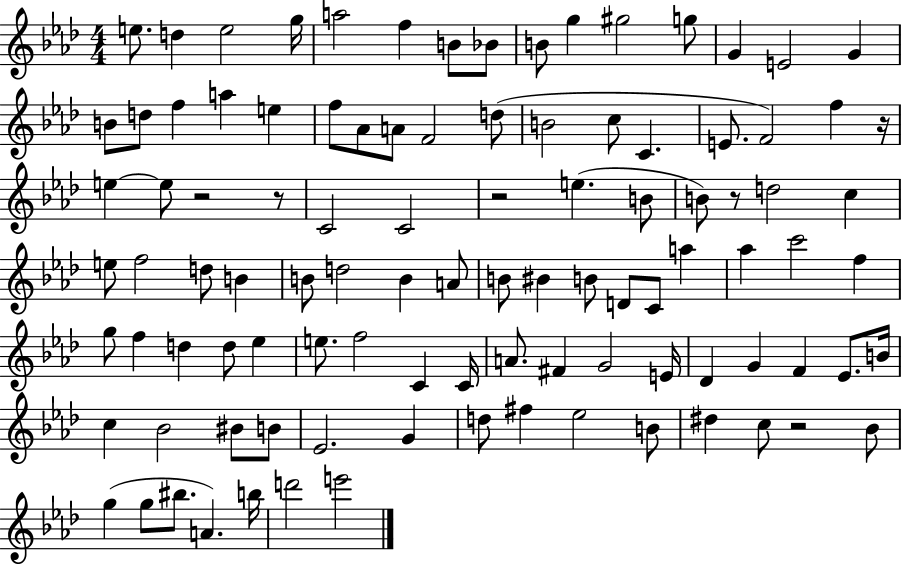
X:1
T:
M:4/4
L:1/8
K:Ab
=e3/2 =d2 =e4 g/2 | =a4 f2 =B _B | =B g2 ^g4 =g | G2 =E4 G2 |
=B =d f2 =a2 =e2 | f A =A F4 (=d | =B4 c C3 | =E3/2 F4) f2 z/2 |
=e2- =e z4 z | C4 C4 | z4 (=e3 =B | =B) z =d4 c2 |
=e f4 =d =B2 | =B =d4 =B2 =A | =B ^B2 =B =D C =a2 | a2 c'4 f2 |
g f2 =d2 =d e2 | =e3/2 f4 C2 C/2 | =A3/2 ^F2 G4 =E/2 | D2 G2 F2 E3/2 =B/2 |
c2 B4 ^B =B | E6 G2 | =d ^f2 e4 =B | ^d2 c z4 B |
(g2 g ^b3/2 =A3) =b/2 | =d'4 =e'4 |]